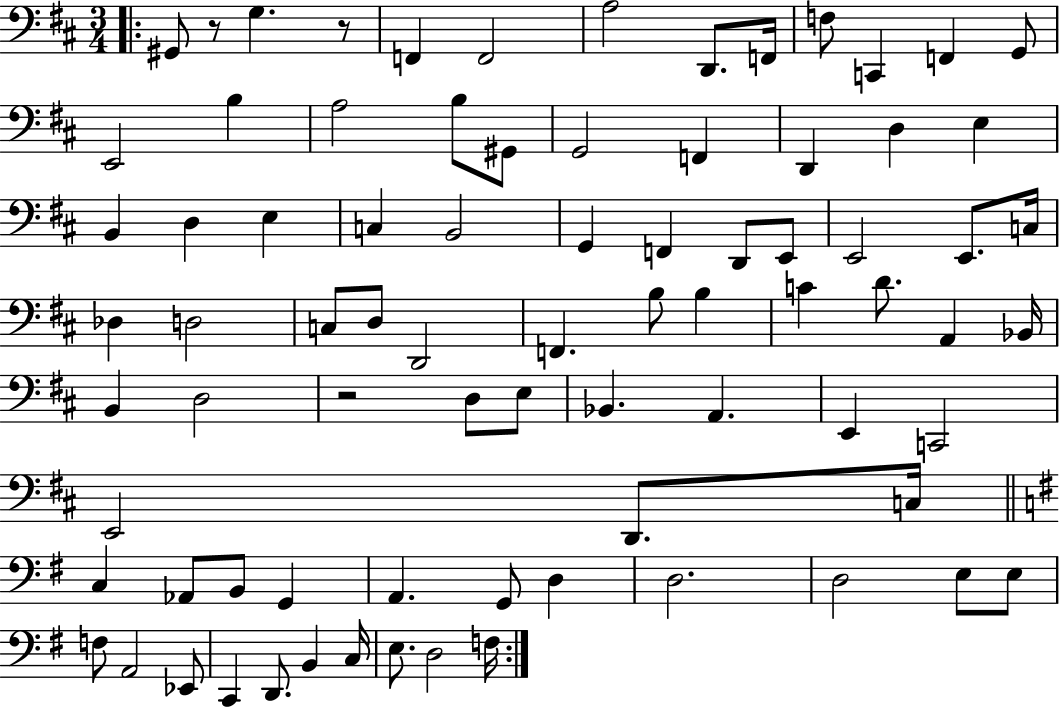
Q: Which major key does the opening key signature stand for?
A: D major